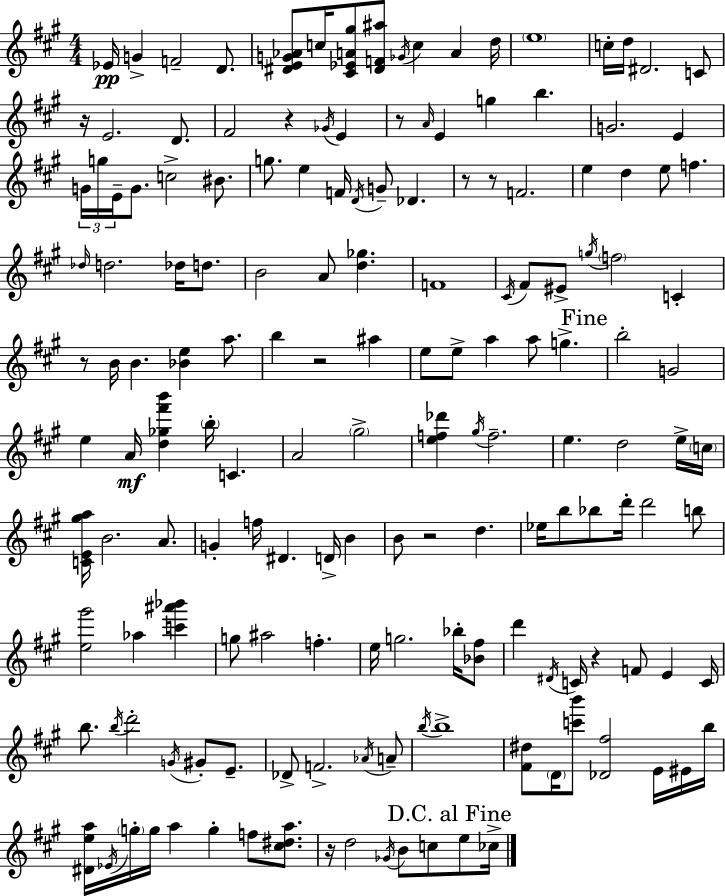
{
  \clef treble
  \numericTimeSignature
  \time 4/4
  \key a \major
  ees'16\pp g'4-> f'2-- d'8. | <dis' e' g' aes'>8 c''16 <cis' ees' a' gis''>8 <dis' f' ais''>8 \acciaccatura { ges'16 } c''4 a'4 d''16 | \parenthesize e''1 | c''16-. d''16 dis'2. c'8 | \break r16 e'2. d'8. | fis'2 r4 \acciaccatura { ges'16 } e'4 | r8 \grace { a'16 } e'4 g''4 b''4. | g'2. e'4 | \break \tuplet 3/2 { g'16 g''16 e'16-- } g'8. c''2-> bis'8. | g''8. e''4 f'16 \acciaccatura { d'16 } g'8-- des'4. | r8 r8 f'2. | e''4 d''4 e''8 f''4. | \break \grace { des''16 } d''2. des''16 d''8. | b'2 a'8 <d'' ges''>4. | f'1 | \acciaccatura { cis'16 } fis'8 eis'8-> \acciaccatura { g''16 } \parenthesize f''2 c'4-. | \break r8 b'16 b'4. <bes' e''>4 a''8. | b''4 r2 ais''4 | e''8 e''8-> a''4 a''8 g''4.-> | \once \override Score.RehearsalMark.break-visibility = #begin-of-line-invisible \once \override Score.RehearsalMark.self-alignment-X = #RIGHT \mark "Fine" b''2-. g'2 | \break e''4 a'16\mf <d'' ges'' fis''' b'''>4 \parenthesize b''16-. c'4. | a'2 \parenthesize gis''2-> | <e'' f'' des'''>4 \acciaccatura { gis''16 } f''2.-- | e''4. d''2 e''16-> \parenthesize c''16 | \break <c' e' gis'' a''>16 b'2. a'8. | g'4-. f''16 dis'4. d'16-> b'4 | b'8 r2 d''4. | ees''16 b''8 bes''8 d'''16-. d'''2 b''8 | \break <e'' gis'''>2 aes''4 <c''' ais''' bes'''>4 | g''8 ais''2 f''4.-. | e''16 g''2. bes''16-. <bes' fis''>8 | d'''4 \acciaccatura { dis'16 } c'16 r4 f'8 e'4 c'16 | \break b''8. \acciaccatura { b''16 } d'''2-. \acciaccatura { g'16 } gis'8-. e'8.-- | des'8-> f'2.-> \acciaccatura { aes'16 } a'8-- | \acciaccatura { b''16 } b''1-> | <fis' dis''>8 \parenthesize d'16 <c''' b'''>8 <des' fis''>2 e'16 eis'16 b''16 | \break <dis' e'' a''>16 \acciaccatura { ees'16 } \parenthesize g''16-. g''16 a''4 g''4-. f''8 <cis'' dis'' a''>8. | r16 d''2 \acciaccatura { ges'16 } b'8 c''8 e''8 ces''16-> | \once \override Score.RehearsalMark.break-visibility = #begin-of-line-invisible \once \override Score.RehearsalMark.self-alignment-X = #RIGHT \mark "D.C. al Fine" \bar "|."
}